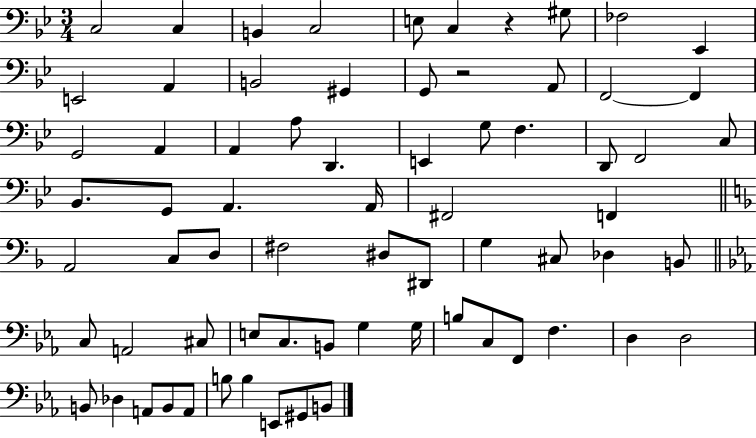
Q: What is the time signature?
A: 3/4